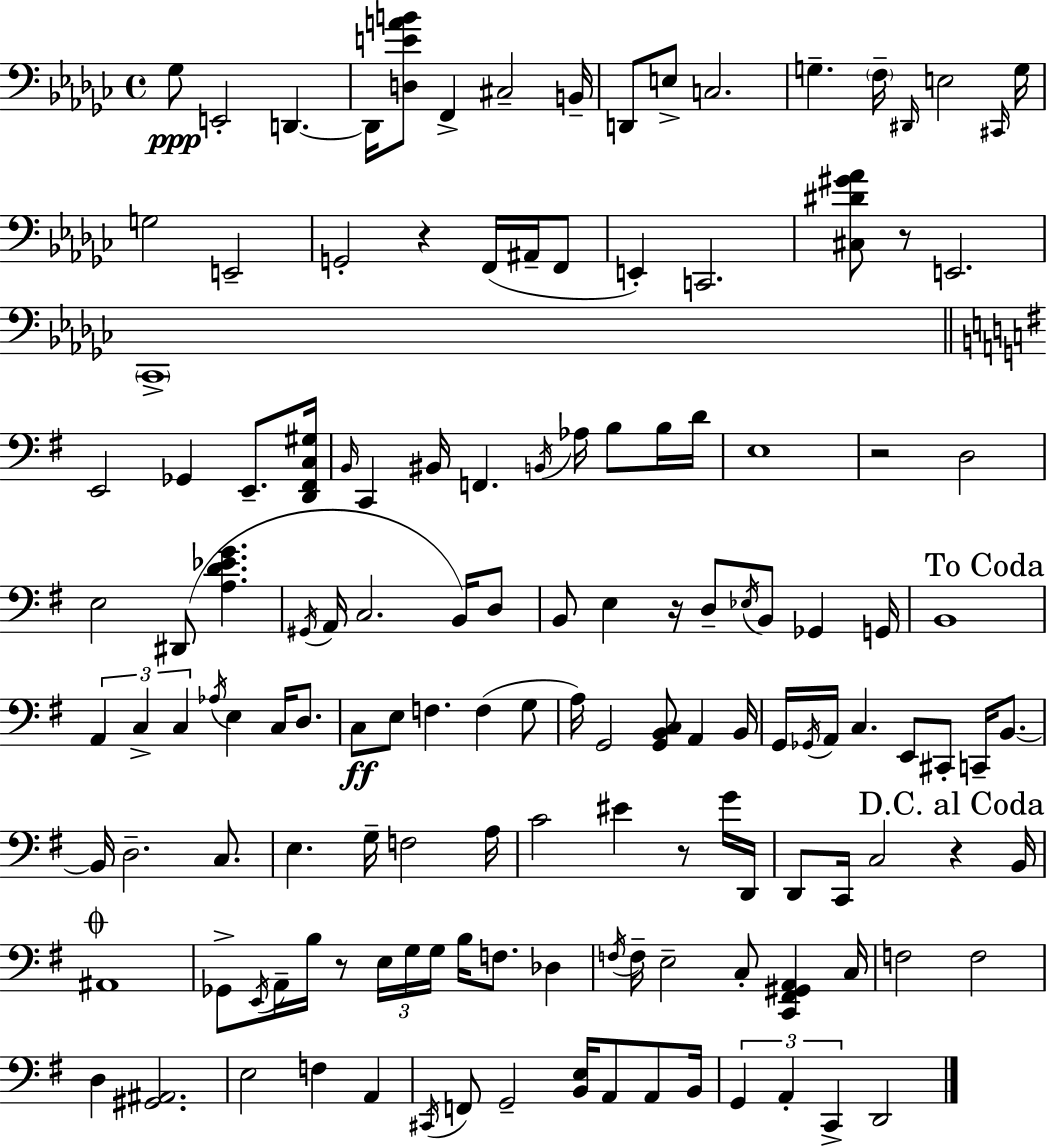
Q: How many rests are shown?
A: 7